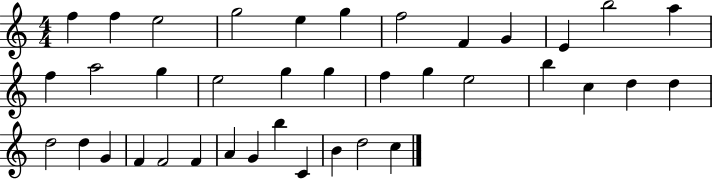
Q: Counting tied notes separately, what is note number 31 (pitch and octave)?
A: F4